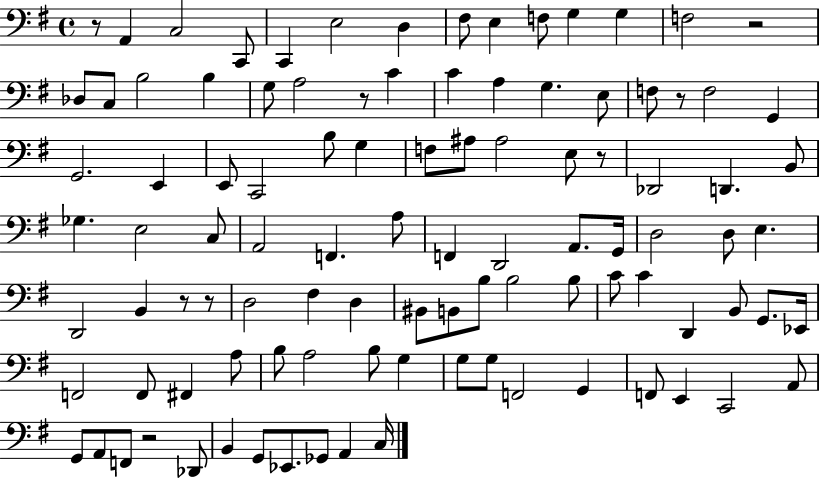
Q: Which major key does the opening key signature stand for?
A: G major